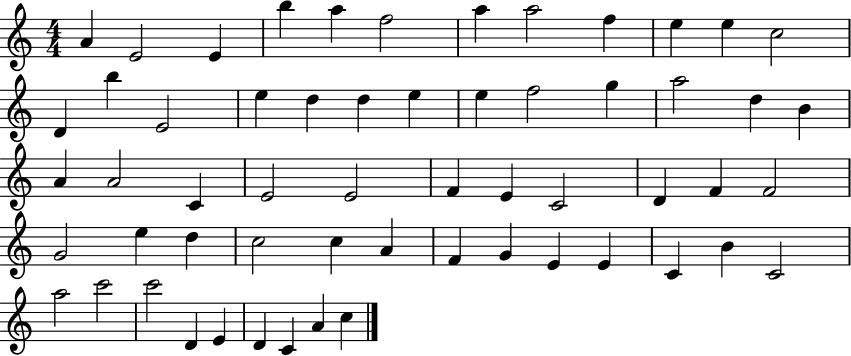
{
  \clef treble
  \numericTimeSignature
  \time 4/4
  \key c \major
  a'4 e'2 e'4 | b''4 a''4 f''2 | a''4 a''2 f''4 | e''4 e''4 c''2 | \break d'4 b''4 e'2 | e''4 d''4 d''4 e''4 | e''4 f''2 g''4 | a''2 d''4 b'4 | \break a'4 a'2 c'4 | e'2 e'2 | f'4 e'4 c'2 | d'4 f'4 f'2 | \break g'2 e''4 d''4 | c''2 c''4 a'4 | f'4 g'4 e'4 e'4 | c'4 b'4 c'2 | \break a''2 c'''2 | c'''2 d'4 e'4 | d'4 c'4 a'4 c''4 | \bar "|."
}